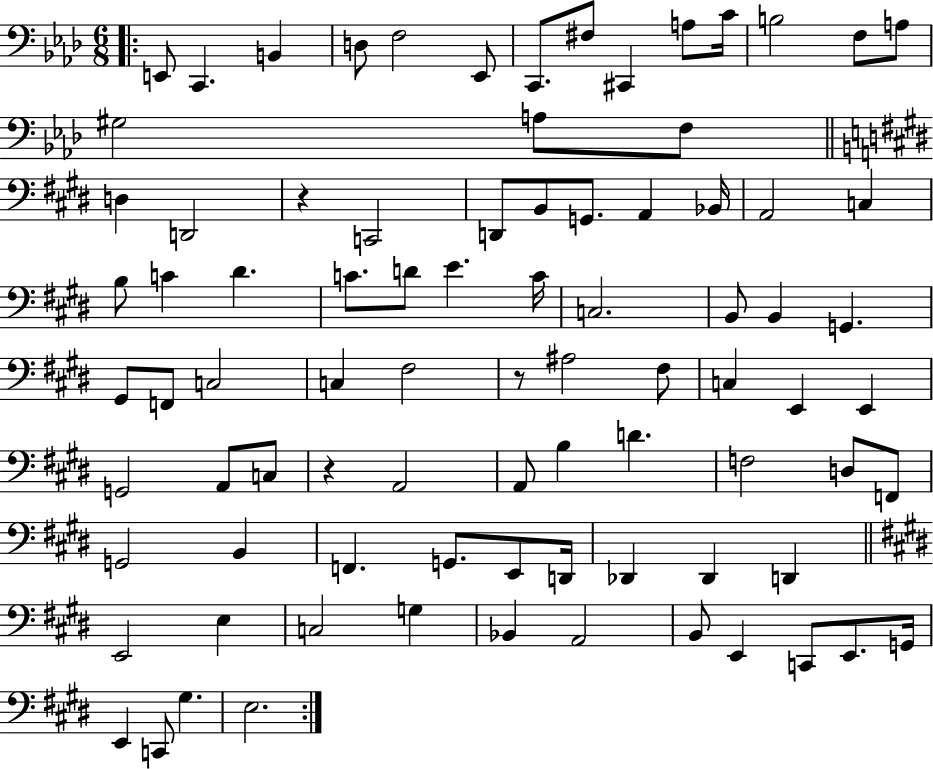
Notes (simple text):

E2/e C2/q. B2/q D3/e F3/h Eb2/e C2/e. F#3/e C#2/q A3/e C4/s B3/h F3/e A3/e G#3/h A3/e F3/e D3/q D2/h R/q C2/h D2/e B2/e G2/e. A2/q Bb2/s A2/h C3/q B3/e C4/q D#4/q. C4/e. D4/e E4/q. C4/s C3/h. B2/e B2/q G2/q. G#2/e F2/e C3/h C3/q F#3/h R/e A#3/h F#3/e C3/q E2/q E2/q G2/h A2/e C3/e R/q A2/h A2/e B3/q D4/q. F3/h D3/e F2/e G2/h B2/q F2/q. G2/e. E2/e D2/s Db2/q Db2/q D2/q E2/h E3/q C3/h G3/q Bb2/q A2/h B2/e E2/q C2/e E2/e. G2/s E2/q C2/e G#3/q. E3/h.